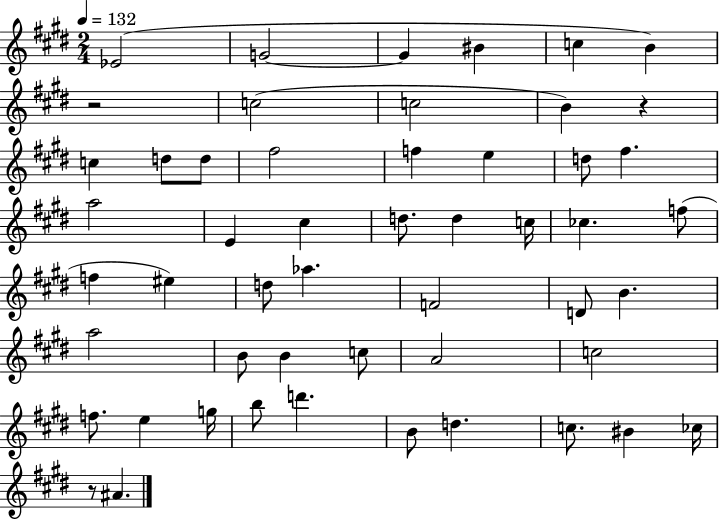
{
  \clef treble
  \numericTimeSignature
  \time 2/4
  \key e \major
  \tempo 4 = 132
  ees'2( | g'2~ | g'4 bis'4 | c''4 b'4) | \break r2 | c''2( | c''2 | b'4) r4 | \break c''4 d''8 d''8 | fis''2 | f''4 e''4 | d''8 fis''4. | \break a''2 | e'4 cis''4 | d''8. d''4 c''16 | ces''4. f''8( | \break f''4 eis''4) | d''8 aes''4. | f'2 | d'8 b'4. | \break a''2 | b'8 b'4 c''8 | a'2 | c''2 | \break f''8. e''4 g''16 | b''8 d'''4. | b'8 d''4. | c''8. bis'4 ces''16 | \break r8 ais'4. | \bar "|."
}